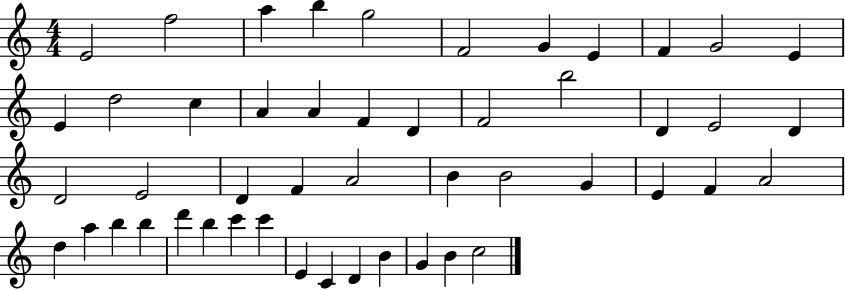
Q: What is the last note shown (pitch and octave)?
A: C5